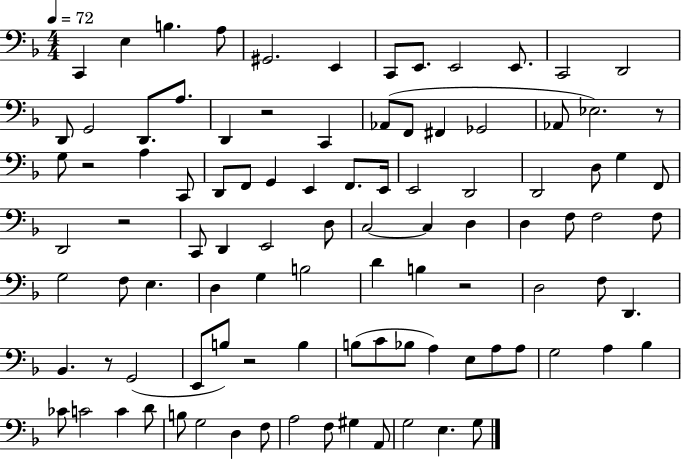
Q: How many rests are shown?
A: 7